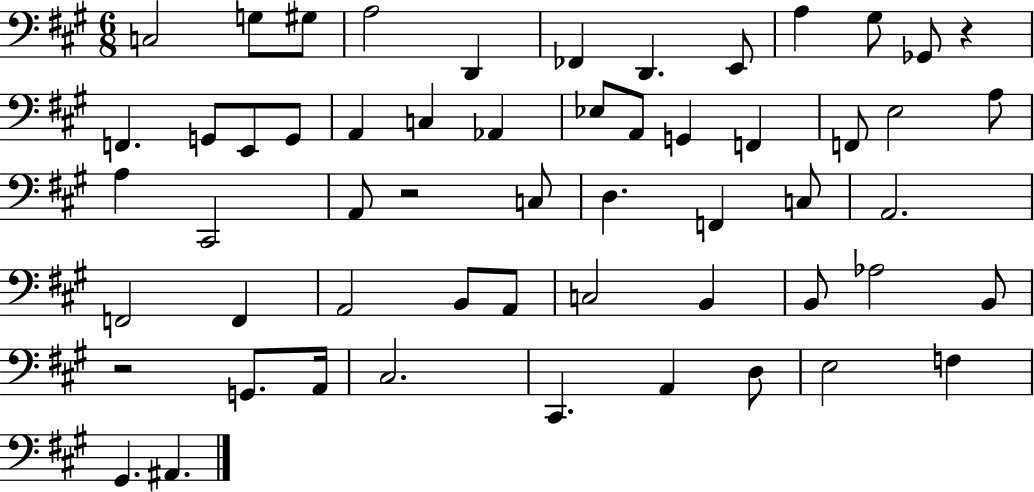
{
  \clef bass
  \numericTimeSignature
  \time 6/8
  \key a \major
  c2 g8 gis8 | a2 d,4 | fes,4 d,4. e,8 | a4 gis8 ges,8 r4 | \break f,4. g,8 e,8 g,8 | a,4 c4 aes,4 | ees8 a,8 g,4 f,4 | f,8 e2 a8 | \break a4 cis,2 | a,8 r2 c8 | d4. f,4 c8 | a,2. | \break f,2 f,4 | a,2 b,8 a,8 | c2 b,4 | b,8 aes2 b,8 | \break r2 g,8. a,16 | cis2. | cis,4. a,4 d8 | e2 f4 | \break gis,4. ais,4. | \bar "|."
}